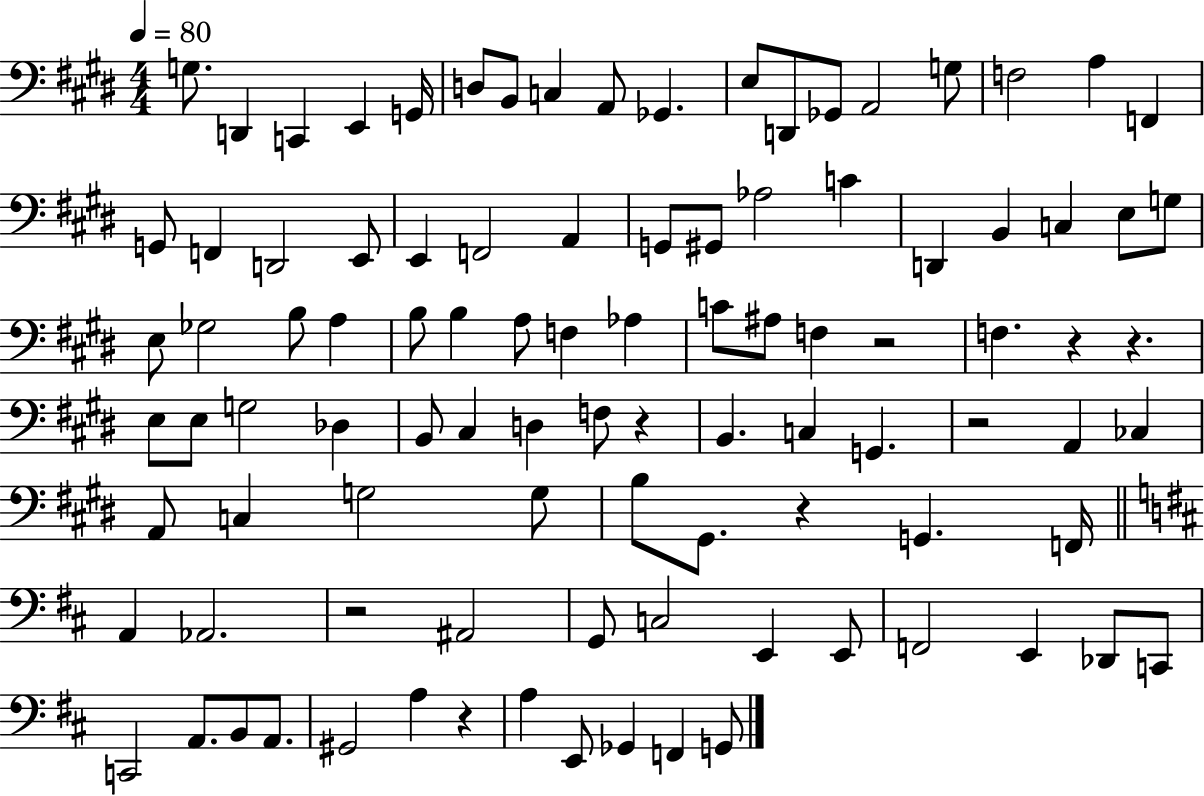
{
  \clef bass
  \numericTimeSignature
  \time 4/4
  \key e \major
  \tempo 4 = 80
  g8. d,4 c,4 e,4 g,16 | d8 b,8 c4 a,8 ges,4. | e8 d,8 ges,8 a,2 g8 | f2 a4 f,4 | \break g,8 f,4 d,2 e,8 | e,4 f,2 a,4 | g,8 gis,8 aes2 c'4 | d,4 b,4 c4 e8 g8 | \break e8 ges2 b8 a4 | b8 b4 a8 f4 aes4 | c'8 ais8 f4 r2 | f4. r4 r4. | \break e8 e8 g2 des4 | b,8 cis4 d4 f8 r4 | b,4. c4 g,4. | r2 a,4 ces4 | \break a,8 c4 g2 g8 | b8 gis,8. r4 g,4. f,16 | \bar "||" \break \key b \minor a,4 aes,2. | r2 ais,2 | g,8 c2 e,4 e,8 | f,2 e,4 des,8 c,8 | \break c,2 a,8. b,8 a,8. | gis,2 a4 r4 | a4 e,8 ges,4 f,4 g,8 | \bar "|."
}